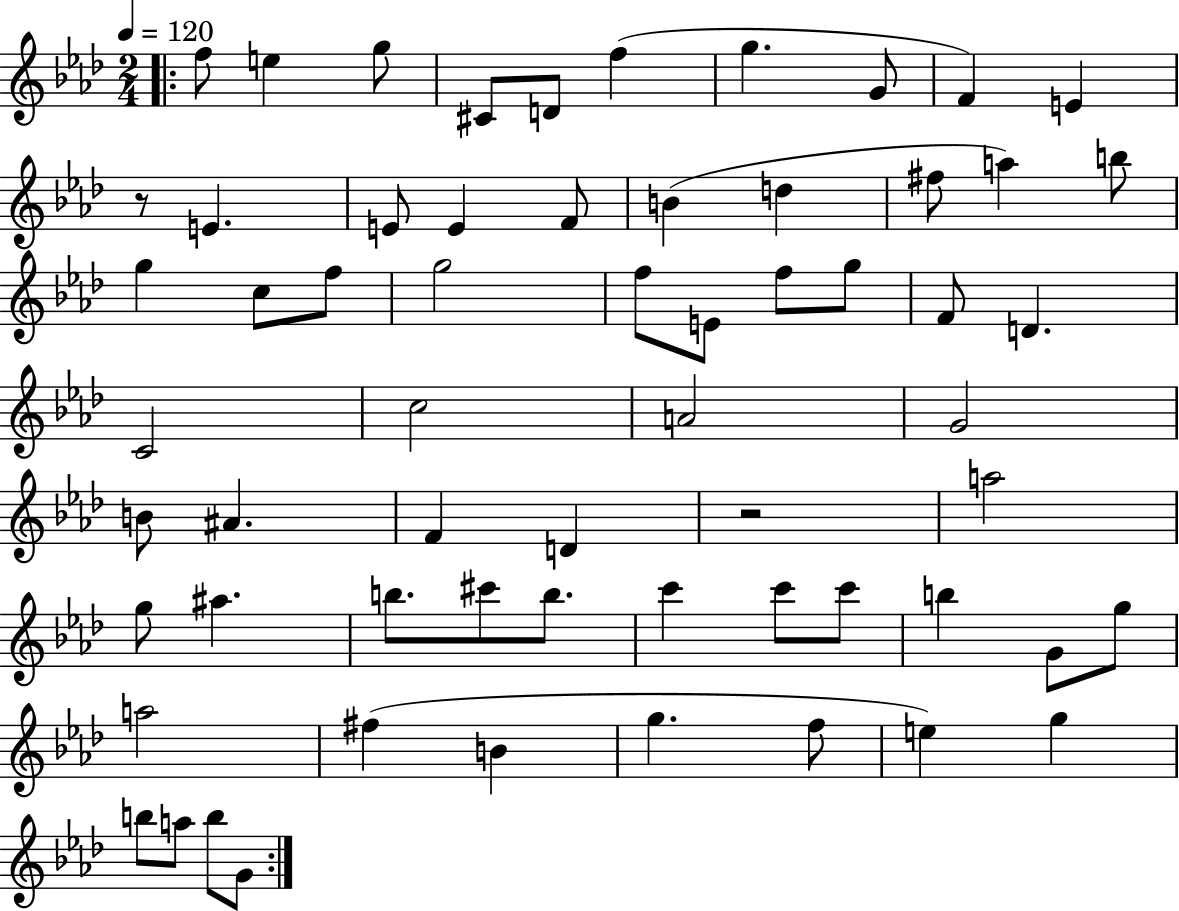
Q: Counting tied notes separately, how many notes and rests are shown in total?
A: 62